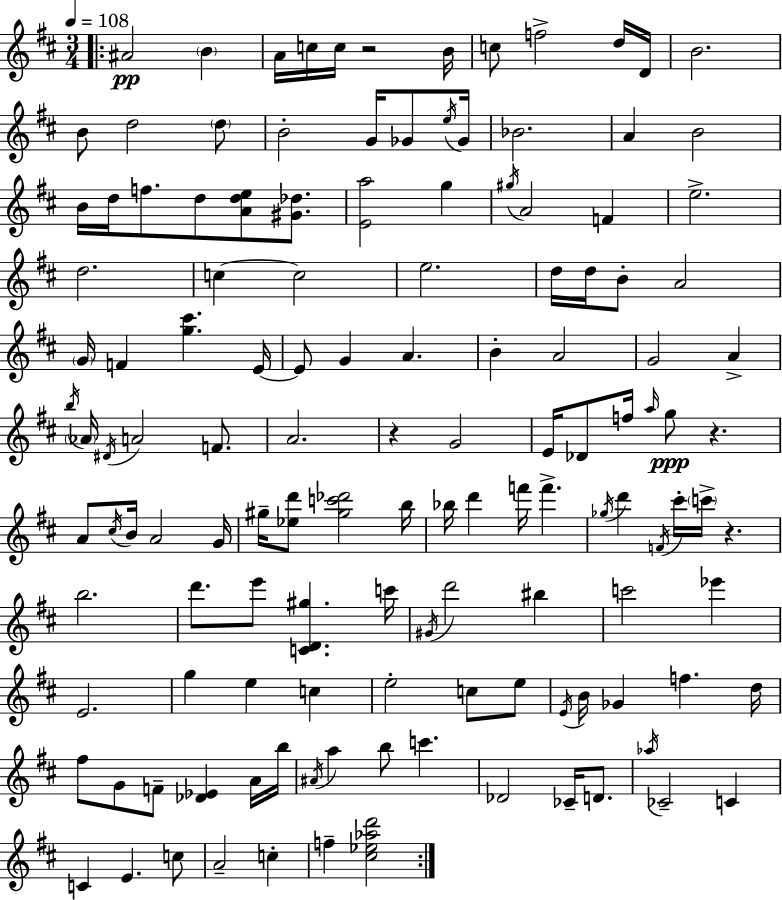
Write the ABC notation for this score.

X:1
T:
M:3/4
L:1/8
Q:1/4=108
K:D
|: !pp!^A4 B2 | A/2 =c/2 =c/2 z4 B/2 | =c !accent!=f4 d/2 D/2 | B6 |
B d4 d | .B4 G/2 _G {/e/2} _G/2 | _B6 | A2 B4 |
B/2 d/2 =f3/2 d [Ade] [^G_d]3/2 | [Ea]4 g2 | {/^g/2} A4 =F2 | !accent!e6 |
d6 | =c2- =c4 | e6 | d/2 d/2 .B A4 |
G/2 =F2 [gc']3 E/2- | E G2 A3 | .B2 A4 | G4 !accent!A2 |
{/b/2} _A/2 {/^D/2} =A4 =F3/2 | A6 | z2 G4 | E/2 _D =f/2 {a/2} !ppp!g z3 |
A {/c/2} B/2 A4 G/2 | !tenuto!^g/2 [_ed'] [^g=c'_d']4 b/2 | _b/2 d'2 =f'/2 !accent!=f'3 | {/_g/2} d'2 {/=F/2} .c'/2 !accent!=c'/2 z3 |
b6 | d'3/2 e' [=CD^g]3 =c'/2 | {/^G/2} d'4 ^b2 | =c'4 _e'2 |
E6 | g2 e2 =c2 | .e4 =c e | {/E/2} B/2 _G2 =f3 d/2 |
f G !tenuto!=F [_D_E]2 A/2 b/2 | {/^A/2} =a2 b =c'3 | _D4 !tenuto!_C/2 =D3/2 | {/_a/2} !tenuto!_C4 =C2 |
=C2 E3 =c | !tenuto!A4 .=c2 | !tenuto!=f2 [c_e_ad']4 :|